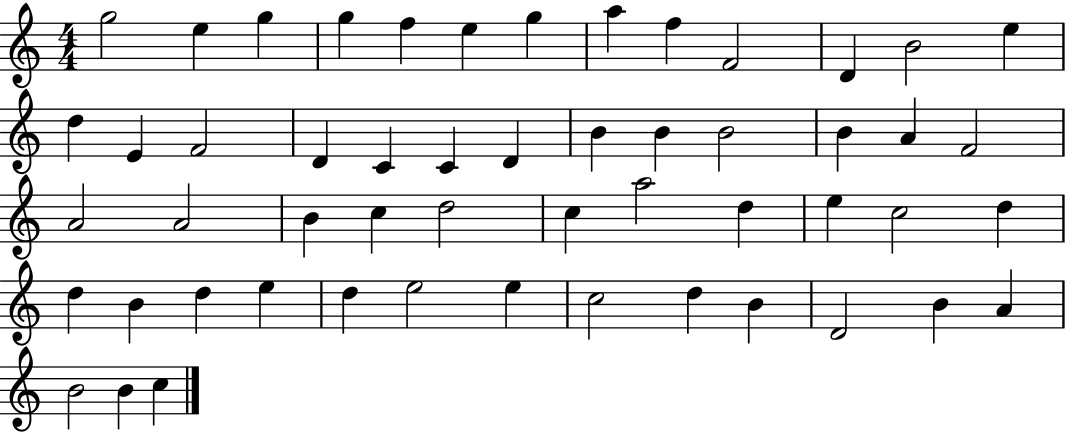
{
  \clef treble
  \numericTimeSignature
  \time 4/4
  \key c \major
  g''2 e''4 g''4 | g''4 f''4 e''4 g''4 | a''4 f''4 f'2 | d'4 b'2 e''4 | \break d''4 e'4 f'2 | d'4 c'4 c'4 d'4 | b'4 b'4 b'2 | b'4 a'4 f'2 | \break a'2 a'2 | b'4 c''4 d''2 | c''4 a''2 d''4 | e''4 c''2 d''4 | \break d''4 b'4 d''4 e''4 | d''4 e''2 e''4 | c''2 d''4 b'4 | d'2 b'4 a'4 | \break b'2 b'4 c''4 | \bar "|."
}